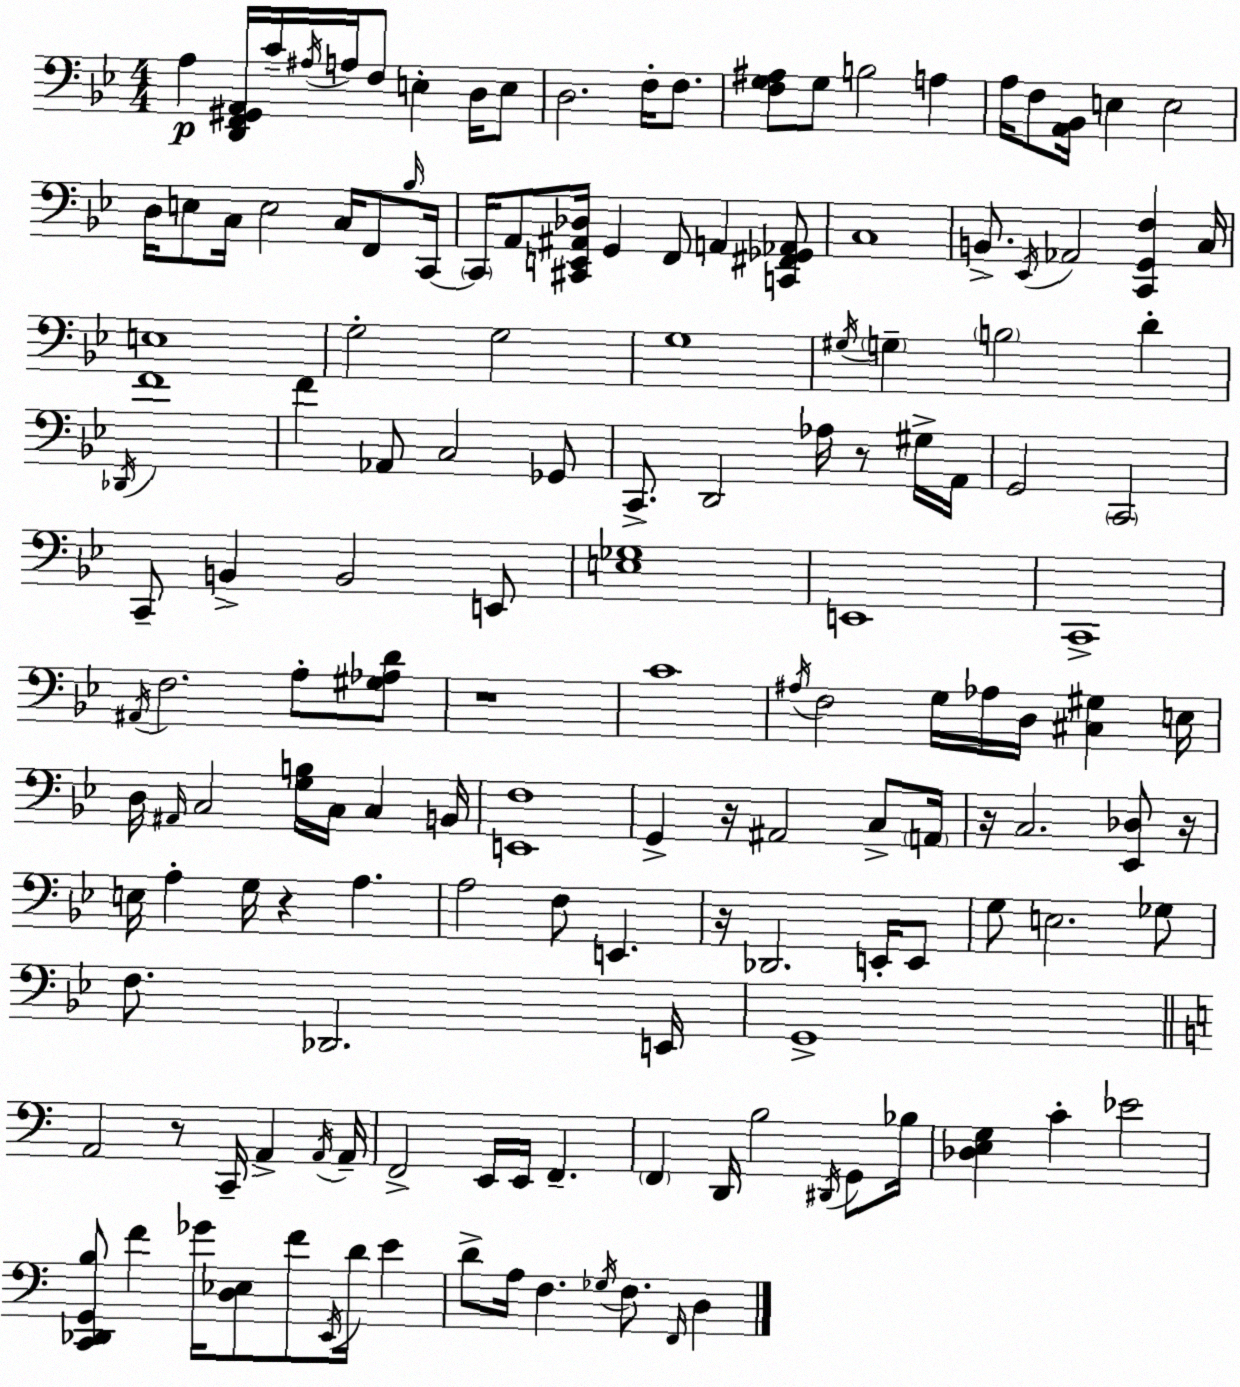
X:1
T:
M:4/4
L:1/8
K:Bb clef=bass
!p!A,2 [D,,F,,^G,,A,,]/2 !tenuto!C/2 {/^A,/2} =A,/2 F, .=E,2 D,/2 =E, | D,6 .F,/2 F,3/2 | [F,G,^A,] G, =B,4 =A,2 | A,/2 F, [A,,B,,]/2 =E,2 =E,4 |
D,/2 =E, C,/2 =E,4 C,/2 F,, {B,/2} C,,/2- | C,,/2 A,, [^C,,=E,,^A,,_D,]/2 G,,2 F,, =A,,2 [=C,,^F,,_G,,_A,,] | C,8 | !accent!=B,,3/2 {/E,,/2} _A,,4 [C,,G,,F,]2 C,/2 |
=E,8 | .G,4 G,4 | G,8 | {/^G,/2} !tenuto!=G,2 =B,4 .D2 |
{/_D,,/2} F8 | F2 _A,, C,4 _G,, | !accent!C,,3/2 D,,4 _A,/2 z !accent!^G,/2 =A,,/2 | G,,4 C,,4 |
!tenuto!C,, !accent!=B,,2 =B,,4 =E,, | [=E,_G,]8 | =E,,8 | !accent!C,,8 |
{/^A,,/2} F,6 .=A, [^G,_A,D] | z8 | C8 | {/^A,/2} F,4 G,/2 _A,/2 D,/2 [^C,^G,]2 =E,/2 |
D,/2 {^A,,/2} C,4 [G,=B,]/2 C,/2 C,2 =B,,/2 | [=E,,F,]8 | !accent!G,,2 z/2 ^A,,4 !accent!C, =A,,/2 | z/2 C,6 [E,,_D,] z/2 |
=E,/2 .A,2 G,/2 z2 A,3 | A,4 F, =E,,3 | z/2 _D,,6 .=E,,/2 =E,, | G, =E,6 _G, |
F,3/2 _D,,6 =E,,/2 | !accent!G,,8 ||
K:C clef=bass
A,,4 z !tenuto!C,,/2 !accent!A,,2 {/A,,/2} !tenuto!A,,/2 | !accent!F,,4 E,,/2 E,,/2 !tenuto!F,,3 | F,,2 D,,/2 B,4 {/^D,,/2} G,, _B,/2 | [_D,E,G,]2 .C2 _E4 |
[C,,_D,,G,,B,] F2 _G/2 [=D,_E,] F {/=E,,/2} =D/2 =E2 | !accent!D A,/2 F,3 {/_G,/2} F,3/2 {F,,/2} D,2 |]